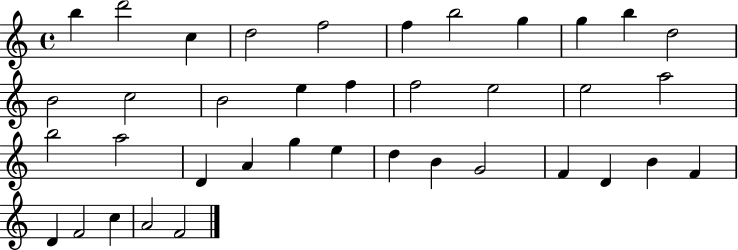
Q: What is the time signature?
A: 4/4